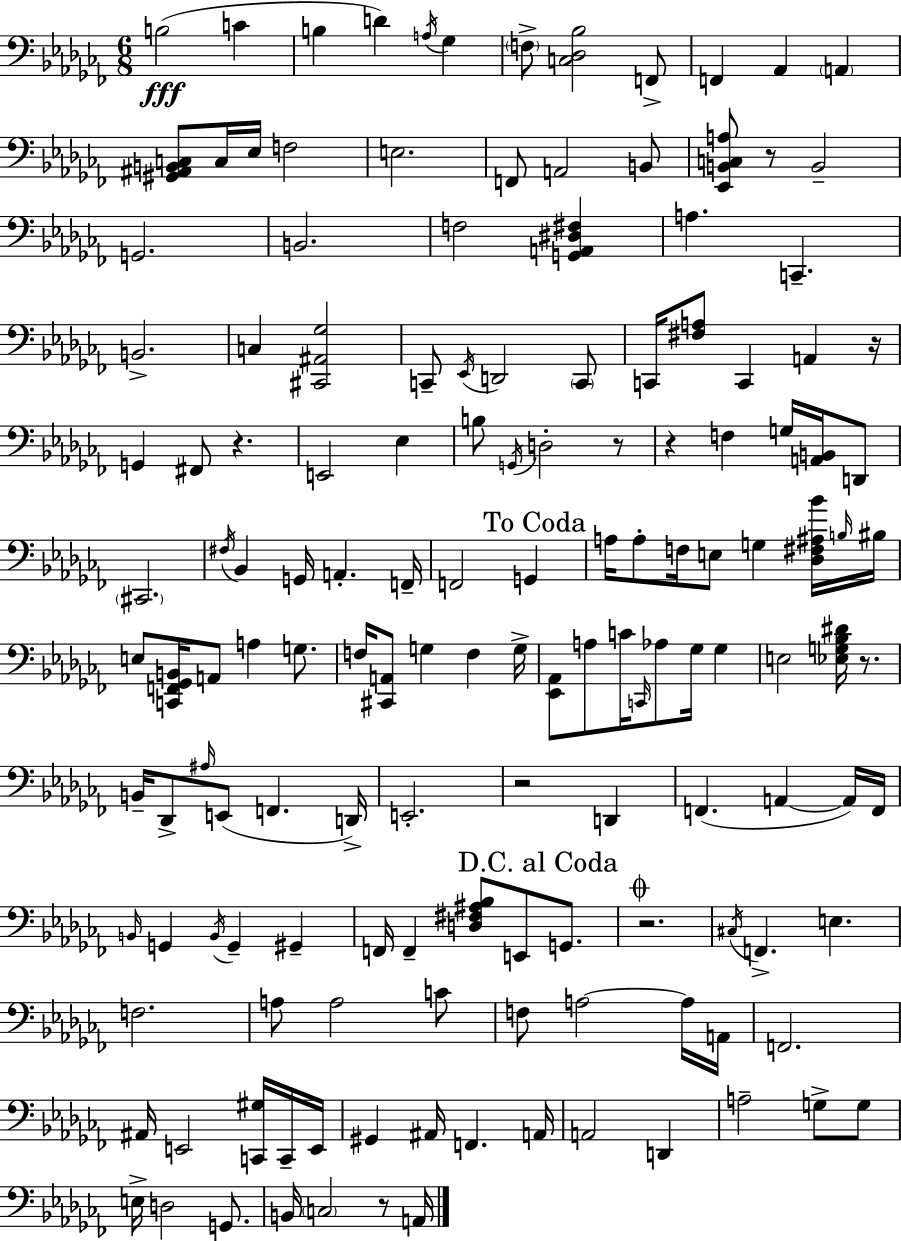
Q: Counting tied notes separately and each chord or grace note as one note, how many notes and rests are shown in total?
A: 148